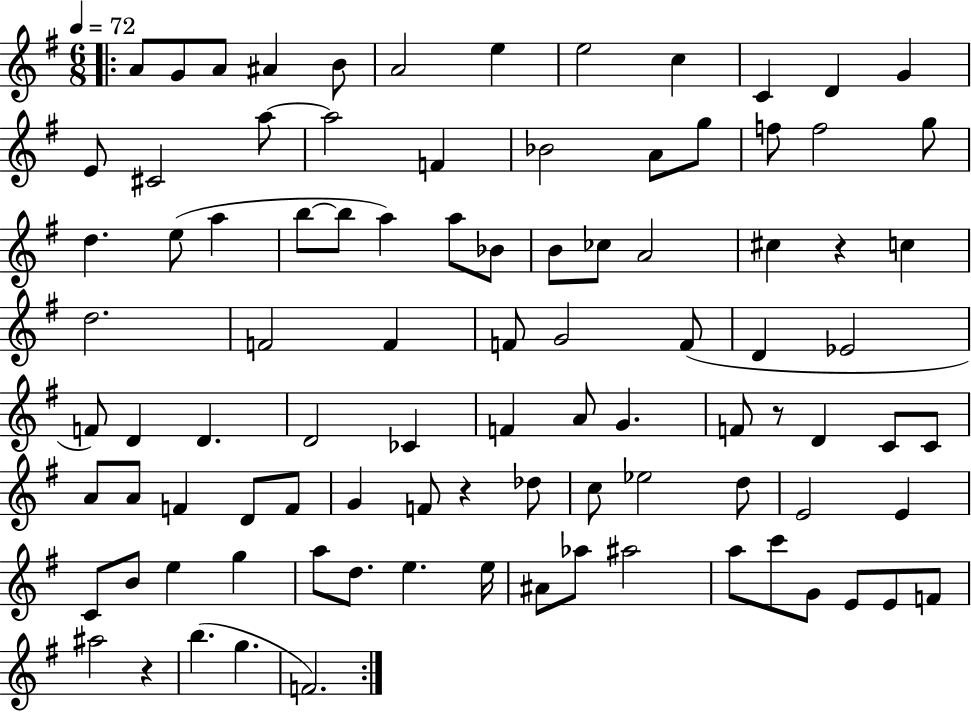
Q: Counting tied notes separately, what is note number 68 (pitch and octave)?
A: E4